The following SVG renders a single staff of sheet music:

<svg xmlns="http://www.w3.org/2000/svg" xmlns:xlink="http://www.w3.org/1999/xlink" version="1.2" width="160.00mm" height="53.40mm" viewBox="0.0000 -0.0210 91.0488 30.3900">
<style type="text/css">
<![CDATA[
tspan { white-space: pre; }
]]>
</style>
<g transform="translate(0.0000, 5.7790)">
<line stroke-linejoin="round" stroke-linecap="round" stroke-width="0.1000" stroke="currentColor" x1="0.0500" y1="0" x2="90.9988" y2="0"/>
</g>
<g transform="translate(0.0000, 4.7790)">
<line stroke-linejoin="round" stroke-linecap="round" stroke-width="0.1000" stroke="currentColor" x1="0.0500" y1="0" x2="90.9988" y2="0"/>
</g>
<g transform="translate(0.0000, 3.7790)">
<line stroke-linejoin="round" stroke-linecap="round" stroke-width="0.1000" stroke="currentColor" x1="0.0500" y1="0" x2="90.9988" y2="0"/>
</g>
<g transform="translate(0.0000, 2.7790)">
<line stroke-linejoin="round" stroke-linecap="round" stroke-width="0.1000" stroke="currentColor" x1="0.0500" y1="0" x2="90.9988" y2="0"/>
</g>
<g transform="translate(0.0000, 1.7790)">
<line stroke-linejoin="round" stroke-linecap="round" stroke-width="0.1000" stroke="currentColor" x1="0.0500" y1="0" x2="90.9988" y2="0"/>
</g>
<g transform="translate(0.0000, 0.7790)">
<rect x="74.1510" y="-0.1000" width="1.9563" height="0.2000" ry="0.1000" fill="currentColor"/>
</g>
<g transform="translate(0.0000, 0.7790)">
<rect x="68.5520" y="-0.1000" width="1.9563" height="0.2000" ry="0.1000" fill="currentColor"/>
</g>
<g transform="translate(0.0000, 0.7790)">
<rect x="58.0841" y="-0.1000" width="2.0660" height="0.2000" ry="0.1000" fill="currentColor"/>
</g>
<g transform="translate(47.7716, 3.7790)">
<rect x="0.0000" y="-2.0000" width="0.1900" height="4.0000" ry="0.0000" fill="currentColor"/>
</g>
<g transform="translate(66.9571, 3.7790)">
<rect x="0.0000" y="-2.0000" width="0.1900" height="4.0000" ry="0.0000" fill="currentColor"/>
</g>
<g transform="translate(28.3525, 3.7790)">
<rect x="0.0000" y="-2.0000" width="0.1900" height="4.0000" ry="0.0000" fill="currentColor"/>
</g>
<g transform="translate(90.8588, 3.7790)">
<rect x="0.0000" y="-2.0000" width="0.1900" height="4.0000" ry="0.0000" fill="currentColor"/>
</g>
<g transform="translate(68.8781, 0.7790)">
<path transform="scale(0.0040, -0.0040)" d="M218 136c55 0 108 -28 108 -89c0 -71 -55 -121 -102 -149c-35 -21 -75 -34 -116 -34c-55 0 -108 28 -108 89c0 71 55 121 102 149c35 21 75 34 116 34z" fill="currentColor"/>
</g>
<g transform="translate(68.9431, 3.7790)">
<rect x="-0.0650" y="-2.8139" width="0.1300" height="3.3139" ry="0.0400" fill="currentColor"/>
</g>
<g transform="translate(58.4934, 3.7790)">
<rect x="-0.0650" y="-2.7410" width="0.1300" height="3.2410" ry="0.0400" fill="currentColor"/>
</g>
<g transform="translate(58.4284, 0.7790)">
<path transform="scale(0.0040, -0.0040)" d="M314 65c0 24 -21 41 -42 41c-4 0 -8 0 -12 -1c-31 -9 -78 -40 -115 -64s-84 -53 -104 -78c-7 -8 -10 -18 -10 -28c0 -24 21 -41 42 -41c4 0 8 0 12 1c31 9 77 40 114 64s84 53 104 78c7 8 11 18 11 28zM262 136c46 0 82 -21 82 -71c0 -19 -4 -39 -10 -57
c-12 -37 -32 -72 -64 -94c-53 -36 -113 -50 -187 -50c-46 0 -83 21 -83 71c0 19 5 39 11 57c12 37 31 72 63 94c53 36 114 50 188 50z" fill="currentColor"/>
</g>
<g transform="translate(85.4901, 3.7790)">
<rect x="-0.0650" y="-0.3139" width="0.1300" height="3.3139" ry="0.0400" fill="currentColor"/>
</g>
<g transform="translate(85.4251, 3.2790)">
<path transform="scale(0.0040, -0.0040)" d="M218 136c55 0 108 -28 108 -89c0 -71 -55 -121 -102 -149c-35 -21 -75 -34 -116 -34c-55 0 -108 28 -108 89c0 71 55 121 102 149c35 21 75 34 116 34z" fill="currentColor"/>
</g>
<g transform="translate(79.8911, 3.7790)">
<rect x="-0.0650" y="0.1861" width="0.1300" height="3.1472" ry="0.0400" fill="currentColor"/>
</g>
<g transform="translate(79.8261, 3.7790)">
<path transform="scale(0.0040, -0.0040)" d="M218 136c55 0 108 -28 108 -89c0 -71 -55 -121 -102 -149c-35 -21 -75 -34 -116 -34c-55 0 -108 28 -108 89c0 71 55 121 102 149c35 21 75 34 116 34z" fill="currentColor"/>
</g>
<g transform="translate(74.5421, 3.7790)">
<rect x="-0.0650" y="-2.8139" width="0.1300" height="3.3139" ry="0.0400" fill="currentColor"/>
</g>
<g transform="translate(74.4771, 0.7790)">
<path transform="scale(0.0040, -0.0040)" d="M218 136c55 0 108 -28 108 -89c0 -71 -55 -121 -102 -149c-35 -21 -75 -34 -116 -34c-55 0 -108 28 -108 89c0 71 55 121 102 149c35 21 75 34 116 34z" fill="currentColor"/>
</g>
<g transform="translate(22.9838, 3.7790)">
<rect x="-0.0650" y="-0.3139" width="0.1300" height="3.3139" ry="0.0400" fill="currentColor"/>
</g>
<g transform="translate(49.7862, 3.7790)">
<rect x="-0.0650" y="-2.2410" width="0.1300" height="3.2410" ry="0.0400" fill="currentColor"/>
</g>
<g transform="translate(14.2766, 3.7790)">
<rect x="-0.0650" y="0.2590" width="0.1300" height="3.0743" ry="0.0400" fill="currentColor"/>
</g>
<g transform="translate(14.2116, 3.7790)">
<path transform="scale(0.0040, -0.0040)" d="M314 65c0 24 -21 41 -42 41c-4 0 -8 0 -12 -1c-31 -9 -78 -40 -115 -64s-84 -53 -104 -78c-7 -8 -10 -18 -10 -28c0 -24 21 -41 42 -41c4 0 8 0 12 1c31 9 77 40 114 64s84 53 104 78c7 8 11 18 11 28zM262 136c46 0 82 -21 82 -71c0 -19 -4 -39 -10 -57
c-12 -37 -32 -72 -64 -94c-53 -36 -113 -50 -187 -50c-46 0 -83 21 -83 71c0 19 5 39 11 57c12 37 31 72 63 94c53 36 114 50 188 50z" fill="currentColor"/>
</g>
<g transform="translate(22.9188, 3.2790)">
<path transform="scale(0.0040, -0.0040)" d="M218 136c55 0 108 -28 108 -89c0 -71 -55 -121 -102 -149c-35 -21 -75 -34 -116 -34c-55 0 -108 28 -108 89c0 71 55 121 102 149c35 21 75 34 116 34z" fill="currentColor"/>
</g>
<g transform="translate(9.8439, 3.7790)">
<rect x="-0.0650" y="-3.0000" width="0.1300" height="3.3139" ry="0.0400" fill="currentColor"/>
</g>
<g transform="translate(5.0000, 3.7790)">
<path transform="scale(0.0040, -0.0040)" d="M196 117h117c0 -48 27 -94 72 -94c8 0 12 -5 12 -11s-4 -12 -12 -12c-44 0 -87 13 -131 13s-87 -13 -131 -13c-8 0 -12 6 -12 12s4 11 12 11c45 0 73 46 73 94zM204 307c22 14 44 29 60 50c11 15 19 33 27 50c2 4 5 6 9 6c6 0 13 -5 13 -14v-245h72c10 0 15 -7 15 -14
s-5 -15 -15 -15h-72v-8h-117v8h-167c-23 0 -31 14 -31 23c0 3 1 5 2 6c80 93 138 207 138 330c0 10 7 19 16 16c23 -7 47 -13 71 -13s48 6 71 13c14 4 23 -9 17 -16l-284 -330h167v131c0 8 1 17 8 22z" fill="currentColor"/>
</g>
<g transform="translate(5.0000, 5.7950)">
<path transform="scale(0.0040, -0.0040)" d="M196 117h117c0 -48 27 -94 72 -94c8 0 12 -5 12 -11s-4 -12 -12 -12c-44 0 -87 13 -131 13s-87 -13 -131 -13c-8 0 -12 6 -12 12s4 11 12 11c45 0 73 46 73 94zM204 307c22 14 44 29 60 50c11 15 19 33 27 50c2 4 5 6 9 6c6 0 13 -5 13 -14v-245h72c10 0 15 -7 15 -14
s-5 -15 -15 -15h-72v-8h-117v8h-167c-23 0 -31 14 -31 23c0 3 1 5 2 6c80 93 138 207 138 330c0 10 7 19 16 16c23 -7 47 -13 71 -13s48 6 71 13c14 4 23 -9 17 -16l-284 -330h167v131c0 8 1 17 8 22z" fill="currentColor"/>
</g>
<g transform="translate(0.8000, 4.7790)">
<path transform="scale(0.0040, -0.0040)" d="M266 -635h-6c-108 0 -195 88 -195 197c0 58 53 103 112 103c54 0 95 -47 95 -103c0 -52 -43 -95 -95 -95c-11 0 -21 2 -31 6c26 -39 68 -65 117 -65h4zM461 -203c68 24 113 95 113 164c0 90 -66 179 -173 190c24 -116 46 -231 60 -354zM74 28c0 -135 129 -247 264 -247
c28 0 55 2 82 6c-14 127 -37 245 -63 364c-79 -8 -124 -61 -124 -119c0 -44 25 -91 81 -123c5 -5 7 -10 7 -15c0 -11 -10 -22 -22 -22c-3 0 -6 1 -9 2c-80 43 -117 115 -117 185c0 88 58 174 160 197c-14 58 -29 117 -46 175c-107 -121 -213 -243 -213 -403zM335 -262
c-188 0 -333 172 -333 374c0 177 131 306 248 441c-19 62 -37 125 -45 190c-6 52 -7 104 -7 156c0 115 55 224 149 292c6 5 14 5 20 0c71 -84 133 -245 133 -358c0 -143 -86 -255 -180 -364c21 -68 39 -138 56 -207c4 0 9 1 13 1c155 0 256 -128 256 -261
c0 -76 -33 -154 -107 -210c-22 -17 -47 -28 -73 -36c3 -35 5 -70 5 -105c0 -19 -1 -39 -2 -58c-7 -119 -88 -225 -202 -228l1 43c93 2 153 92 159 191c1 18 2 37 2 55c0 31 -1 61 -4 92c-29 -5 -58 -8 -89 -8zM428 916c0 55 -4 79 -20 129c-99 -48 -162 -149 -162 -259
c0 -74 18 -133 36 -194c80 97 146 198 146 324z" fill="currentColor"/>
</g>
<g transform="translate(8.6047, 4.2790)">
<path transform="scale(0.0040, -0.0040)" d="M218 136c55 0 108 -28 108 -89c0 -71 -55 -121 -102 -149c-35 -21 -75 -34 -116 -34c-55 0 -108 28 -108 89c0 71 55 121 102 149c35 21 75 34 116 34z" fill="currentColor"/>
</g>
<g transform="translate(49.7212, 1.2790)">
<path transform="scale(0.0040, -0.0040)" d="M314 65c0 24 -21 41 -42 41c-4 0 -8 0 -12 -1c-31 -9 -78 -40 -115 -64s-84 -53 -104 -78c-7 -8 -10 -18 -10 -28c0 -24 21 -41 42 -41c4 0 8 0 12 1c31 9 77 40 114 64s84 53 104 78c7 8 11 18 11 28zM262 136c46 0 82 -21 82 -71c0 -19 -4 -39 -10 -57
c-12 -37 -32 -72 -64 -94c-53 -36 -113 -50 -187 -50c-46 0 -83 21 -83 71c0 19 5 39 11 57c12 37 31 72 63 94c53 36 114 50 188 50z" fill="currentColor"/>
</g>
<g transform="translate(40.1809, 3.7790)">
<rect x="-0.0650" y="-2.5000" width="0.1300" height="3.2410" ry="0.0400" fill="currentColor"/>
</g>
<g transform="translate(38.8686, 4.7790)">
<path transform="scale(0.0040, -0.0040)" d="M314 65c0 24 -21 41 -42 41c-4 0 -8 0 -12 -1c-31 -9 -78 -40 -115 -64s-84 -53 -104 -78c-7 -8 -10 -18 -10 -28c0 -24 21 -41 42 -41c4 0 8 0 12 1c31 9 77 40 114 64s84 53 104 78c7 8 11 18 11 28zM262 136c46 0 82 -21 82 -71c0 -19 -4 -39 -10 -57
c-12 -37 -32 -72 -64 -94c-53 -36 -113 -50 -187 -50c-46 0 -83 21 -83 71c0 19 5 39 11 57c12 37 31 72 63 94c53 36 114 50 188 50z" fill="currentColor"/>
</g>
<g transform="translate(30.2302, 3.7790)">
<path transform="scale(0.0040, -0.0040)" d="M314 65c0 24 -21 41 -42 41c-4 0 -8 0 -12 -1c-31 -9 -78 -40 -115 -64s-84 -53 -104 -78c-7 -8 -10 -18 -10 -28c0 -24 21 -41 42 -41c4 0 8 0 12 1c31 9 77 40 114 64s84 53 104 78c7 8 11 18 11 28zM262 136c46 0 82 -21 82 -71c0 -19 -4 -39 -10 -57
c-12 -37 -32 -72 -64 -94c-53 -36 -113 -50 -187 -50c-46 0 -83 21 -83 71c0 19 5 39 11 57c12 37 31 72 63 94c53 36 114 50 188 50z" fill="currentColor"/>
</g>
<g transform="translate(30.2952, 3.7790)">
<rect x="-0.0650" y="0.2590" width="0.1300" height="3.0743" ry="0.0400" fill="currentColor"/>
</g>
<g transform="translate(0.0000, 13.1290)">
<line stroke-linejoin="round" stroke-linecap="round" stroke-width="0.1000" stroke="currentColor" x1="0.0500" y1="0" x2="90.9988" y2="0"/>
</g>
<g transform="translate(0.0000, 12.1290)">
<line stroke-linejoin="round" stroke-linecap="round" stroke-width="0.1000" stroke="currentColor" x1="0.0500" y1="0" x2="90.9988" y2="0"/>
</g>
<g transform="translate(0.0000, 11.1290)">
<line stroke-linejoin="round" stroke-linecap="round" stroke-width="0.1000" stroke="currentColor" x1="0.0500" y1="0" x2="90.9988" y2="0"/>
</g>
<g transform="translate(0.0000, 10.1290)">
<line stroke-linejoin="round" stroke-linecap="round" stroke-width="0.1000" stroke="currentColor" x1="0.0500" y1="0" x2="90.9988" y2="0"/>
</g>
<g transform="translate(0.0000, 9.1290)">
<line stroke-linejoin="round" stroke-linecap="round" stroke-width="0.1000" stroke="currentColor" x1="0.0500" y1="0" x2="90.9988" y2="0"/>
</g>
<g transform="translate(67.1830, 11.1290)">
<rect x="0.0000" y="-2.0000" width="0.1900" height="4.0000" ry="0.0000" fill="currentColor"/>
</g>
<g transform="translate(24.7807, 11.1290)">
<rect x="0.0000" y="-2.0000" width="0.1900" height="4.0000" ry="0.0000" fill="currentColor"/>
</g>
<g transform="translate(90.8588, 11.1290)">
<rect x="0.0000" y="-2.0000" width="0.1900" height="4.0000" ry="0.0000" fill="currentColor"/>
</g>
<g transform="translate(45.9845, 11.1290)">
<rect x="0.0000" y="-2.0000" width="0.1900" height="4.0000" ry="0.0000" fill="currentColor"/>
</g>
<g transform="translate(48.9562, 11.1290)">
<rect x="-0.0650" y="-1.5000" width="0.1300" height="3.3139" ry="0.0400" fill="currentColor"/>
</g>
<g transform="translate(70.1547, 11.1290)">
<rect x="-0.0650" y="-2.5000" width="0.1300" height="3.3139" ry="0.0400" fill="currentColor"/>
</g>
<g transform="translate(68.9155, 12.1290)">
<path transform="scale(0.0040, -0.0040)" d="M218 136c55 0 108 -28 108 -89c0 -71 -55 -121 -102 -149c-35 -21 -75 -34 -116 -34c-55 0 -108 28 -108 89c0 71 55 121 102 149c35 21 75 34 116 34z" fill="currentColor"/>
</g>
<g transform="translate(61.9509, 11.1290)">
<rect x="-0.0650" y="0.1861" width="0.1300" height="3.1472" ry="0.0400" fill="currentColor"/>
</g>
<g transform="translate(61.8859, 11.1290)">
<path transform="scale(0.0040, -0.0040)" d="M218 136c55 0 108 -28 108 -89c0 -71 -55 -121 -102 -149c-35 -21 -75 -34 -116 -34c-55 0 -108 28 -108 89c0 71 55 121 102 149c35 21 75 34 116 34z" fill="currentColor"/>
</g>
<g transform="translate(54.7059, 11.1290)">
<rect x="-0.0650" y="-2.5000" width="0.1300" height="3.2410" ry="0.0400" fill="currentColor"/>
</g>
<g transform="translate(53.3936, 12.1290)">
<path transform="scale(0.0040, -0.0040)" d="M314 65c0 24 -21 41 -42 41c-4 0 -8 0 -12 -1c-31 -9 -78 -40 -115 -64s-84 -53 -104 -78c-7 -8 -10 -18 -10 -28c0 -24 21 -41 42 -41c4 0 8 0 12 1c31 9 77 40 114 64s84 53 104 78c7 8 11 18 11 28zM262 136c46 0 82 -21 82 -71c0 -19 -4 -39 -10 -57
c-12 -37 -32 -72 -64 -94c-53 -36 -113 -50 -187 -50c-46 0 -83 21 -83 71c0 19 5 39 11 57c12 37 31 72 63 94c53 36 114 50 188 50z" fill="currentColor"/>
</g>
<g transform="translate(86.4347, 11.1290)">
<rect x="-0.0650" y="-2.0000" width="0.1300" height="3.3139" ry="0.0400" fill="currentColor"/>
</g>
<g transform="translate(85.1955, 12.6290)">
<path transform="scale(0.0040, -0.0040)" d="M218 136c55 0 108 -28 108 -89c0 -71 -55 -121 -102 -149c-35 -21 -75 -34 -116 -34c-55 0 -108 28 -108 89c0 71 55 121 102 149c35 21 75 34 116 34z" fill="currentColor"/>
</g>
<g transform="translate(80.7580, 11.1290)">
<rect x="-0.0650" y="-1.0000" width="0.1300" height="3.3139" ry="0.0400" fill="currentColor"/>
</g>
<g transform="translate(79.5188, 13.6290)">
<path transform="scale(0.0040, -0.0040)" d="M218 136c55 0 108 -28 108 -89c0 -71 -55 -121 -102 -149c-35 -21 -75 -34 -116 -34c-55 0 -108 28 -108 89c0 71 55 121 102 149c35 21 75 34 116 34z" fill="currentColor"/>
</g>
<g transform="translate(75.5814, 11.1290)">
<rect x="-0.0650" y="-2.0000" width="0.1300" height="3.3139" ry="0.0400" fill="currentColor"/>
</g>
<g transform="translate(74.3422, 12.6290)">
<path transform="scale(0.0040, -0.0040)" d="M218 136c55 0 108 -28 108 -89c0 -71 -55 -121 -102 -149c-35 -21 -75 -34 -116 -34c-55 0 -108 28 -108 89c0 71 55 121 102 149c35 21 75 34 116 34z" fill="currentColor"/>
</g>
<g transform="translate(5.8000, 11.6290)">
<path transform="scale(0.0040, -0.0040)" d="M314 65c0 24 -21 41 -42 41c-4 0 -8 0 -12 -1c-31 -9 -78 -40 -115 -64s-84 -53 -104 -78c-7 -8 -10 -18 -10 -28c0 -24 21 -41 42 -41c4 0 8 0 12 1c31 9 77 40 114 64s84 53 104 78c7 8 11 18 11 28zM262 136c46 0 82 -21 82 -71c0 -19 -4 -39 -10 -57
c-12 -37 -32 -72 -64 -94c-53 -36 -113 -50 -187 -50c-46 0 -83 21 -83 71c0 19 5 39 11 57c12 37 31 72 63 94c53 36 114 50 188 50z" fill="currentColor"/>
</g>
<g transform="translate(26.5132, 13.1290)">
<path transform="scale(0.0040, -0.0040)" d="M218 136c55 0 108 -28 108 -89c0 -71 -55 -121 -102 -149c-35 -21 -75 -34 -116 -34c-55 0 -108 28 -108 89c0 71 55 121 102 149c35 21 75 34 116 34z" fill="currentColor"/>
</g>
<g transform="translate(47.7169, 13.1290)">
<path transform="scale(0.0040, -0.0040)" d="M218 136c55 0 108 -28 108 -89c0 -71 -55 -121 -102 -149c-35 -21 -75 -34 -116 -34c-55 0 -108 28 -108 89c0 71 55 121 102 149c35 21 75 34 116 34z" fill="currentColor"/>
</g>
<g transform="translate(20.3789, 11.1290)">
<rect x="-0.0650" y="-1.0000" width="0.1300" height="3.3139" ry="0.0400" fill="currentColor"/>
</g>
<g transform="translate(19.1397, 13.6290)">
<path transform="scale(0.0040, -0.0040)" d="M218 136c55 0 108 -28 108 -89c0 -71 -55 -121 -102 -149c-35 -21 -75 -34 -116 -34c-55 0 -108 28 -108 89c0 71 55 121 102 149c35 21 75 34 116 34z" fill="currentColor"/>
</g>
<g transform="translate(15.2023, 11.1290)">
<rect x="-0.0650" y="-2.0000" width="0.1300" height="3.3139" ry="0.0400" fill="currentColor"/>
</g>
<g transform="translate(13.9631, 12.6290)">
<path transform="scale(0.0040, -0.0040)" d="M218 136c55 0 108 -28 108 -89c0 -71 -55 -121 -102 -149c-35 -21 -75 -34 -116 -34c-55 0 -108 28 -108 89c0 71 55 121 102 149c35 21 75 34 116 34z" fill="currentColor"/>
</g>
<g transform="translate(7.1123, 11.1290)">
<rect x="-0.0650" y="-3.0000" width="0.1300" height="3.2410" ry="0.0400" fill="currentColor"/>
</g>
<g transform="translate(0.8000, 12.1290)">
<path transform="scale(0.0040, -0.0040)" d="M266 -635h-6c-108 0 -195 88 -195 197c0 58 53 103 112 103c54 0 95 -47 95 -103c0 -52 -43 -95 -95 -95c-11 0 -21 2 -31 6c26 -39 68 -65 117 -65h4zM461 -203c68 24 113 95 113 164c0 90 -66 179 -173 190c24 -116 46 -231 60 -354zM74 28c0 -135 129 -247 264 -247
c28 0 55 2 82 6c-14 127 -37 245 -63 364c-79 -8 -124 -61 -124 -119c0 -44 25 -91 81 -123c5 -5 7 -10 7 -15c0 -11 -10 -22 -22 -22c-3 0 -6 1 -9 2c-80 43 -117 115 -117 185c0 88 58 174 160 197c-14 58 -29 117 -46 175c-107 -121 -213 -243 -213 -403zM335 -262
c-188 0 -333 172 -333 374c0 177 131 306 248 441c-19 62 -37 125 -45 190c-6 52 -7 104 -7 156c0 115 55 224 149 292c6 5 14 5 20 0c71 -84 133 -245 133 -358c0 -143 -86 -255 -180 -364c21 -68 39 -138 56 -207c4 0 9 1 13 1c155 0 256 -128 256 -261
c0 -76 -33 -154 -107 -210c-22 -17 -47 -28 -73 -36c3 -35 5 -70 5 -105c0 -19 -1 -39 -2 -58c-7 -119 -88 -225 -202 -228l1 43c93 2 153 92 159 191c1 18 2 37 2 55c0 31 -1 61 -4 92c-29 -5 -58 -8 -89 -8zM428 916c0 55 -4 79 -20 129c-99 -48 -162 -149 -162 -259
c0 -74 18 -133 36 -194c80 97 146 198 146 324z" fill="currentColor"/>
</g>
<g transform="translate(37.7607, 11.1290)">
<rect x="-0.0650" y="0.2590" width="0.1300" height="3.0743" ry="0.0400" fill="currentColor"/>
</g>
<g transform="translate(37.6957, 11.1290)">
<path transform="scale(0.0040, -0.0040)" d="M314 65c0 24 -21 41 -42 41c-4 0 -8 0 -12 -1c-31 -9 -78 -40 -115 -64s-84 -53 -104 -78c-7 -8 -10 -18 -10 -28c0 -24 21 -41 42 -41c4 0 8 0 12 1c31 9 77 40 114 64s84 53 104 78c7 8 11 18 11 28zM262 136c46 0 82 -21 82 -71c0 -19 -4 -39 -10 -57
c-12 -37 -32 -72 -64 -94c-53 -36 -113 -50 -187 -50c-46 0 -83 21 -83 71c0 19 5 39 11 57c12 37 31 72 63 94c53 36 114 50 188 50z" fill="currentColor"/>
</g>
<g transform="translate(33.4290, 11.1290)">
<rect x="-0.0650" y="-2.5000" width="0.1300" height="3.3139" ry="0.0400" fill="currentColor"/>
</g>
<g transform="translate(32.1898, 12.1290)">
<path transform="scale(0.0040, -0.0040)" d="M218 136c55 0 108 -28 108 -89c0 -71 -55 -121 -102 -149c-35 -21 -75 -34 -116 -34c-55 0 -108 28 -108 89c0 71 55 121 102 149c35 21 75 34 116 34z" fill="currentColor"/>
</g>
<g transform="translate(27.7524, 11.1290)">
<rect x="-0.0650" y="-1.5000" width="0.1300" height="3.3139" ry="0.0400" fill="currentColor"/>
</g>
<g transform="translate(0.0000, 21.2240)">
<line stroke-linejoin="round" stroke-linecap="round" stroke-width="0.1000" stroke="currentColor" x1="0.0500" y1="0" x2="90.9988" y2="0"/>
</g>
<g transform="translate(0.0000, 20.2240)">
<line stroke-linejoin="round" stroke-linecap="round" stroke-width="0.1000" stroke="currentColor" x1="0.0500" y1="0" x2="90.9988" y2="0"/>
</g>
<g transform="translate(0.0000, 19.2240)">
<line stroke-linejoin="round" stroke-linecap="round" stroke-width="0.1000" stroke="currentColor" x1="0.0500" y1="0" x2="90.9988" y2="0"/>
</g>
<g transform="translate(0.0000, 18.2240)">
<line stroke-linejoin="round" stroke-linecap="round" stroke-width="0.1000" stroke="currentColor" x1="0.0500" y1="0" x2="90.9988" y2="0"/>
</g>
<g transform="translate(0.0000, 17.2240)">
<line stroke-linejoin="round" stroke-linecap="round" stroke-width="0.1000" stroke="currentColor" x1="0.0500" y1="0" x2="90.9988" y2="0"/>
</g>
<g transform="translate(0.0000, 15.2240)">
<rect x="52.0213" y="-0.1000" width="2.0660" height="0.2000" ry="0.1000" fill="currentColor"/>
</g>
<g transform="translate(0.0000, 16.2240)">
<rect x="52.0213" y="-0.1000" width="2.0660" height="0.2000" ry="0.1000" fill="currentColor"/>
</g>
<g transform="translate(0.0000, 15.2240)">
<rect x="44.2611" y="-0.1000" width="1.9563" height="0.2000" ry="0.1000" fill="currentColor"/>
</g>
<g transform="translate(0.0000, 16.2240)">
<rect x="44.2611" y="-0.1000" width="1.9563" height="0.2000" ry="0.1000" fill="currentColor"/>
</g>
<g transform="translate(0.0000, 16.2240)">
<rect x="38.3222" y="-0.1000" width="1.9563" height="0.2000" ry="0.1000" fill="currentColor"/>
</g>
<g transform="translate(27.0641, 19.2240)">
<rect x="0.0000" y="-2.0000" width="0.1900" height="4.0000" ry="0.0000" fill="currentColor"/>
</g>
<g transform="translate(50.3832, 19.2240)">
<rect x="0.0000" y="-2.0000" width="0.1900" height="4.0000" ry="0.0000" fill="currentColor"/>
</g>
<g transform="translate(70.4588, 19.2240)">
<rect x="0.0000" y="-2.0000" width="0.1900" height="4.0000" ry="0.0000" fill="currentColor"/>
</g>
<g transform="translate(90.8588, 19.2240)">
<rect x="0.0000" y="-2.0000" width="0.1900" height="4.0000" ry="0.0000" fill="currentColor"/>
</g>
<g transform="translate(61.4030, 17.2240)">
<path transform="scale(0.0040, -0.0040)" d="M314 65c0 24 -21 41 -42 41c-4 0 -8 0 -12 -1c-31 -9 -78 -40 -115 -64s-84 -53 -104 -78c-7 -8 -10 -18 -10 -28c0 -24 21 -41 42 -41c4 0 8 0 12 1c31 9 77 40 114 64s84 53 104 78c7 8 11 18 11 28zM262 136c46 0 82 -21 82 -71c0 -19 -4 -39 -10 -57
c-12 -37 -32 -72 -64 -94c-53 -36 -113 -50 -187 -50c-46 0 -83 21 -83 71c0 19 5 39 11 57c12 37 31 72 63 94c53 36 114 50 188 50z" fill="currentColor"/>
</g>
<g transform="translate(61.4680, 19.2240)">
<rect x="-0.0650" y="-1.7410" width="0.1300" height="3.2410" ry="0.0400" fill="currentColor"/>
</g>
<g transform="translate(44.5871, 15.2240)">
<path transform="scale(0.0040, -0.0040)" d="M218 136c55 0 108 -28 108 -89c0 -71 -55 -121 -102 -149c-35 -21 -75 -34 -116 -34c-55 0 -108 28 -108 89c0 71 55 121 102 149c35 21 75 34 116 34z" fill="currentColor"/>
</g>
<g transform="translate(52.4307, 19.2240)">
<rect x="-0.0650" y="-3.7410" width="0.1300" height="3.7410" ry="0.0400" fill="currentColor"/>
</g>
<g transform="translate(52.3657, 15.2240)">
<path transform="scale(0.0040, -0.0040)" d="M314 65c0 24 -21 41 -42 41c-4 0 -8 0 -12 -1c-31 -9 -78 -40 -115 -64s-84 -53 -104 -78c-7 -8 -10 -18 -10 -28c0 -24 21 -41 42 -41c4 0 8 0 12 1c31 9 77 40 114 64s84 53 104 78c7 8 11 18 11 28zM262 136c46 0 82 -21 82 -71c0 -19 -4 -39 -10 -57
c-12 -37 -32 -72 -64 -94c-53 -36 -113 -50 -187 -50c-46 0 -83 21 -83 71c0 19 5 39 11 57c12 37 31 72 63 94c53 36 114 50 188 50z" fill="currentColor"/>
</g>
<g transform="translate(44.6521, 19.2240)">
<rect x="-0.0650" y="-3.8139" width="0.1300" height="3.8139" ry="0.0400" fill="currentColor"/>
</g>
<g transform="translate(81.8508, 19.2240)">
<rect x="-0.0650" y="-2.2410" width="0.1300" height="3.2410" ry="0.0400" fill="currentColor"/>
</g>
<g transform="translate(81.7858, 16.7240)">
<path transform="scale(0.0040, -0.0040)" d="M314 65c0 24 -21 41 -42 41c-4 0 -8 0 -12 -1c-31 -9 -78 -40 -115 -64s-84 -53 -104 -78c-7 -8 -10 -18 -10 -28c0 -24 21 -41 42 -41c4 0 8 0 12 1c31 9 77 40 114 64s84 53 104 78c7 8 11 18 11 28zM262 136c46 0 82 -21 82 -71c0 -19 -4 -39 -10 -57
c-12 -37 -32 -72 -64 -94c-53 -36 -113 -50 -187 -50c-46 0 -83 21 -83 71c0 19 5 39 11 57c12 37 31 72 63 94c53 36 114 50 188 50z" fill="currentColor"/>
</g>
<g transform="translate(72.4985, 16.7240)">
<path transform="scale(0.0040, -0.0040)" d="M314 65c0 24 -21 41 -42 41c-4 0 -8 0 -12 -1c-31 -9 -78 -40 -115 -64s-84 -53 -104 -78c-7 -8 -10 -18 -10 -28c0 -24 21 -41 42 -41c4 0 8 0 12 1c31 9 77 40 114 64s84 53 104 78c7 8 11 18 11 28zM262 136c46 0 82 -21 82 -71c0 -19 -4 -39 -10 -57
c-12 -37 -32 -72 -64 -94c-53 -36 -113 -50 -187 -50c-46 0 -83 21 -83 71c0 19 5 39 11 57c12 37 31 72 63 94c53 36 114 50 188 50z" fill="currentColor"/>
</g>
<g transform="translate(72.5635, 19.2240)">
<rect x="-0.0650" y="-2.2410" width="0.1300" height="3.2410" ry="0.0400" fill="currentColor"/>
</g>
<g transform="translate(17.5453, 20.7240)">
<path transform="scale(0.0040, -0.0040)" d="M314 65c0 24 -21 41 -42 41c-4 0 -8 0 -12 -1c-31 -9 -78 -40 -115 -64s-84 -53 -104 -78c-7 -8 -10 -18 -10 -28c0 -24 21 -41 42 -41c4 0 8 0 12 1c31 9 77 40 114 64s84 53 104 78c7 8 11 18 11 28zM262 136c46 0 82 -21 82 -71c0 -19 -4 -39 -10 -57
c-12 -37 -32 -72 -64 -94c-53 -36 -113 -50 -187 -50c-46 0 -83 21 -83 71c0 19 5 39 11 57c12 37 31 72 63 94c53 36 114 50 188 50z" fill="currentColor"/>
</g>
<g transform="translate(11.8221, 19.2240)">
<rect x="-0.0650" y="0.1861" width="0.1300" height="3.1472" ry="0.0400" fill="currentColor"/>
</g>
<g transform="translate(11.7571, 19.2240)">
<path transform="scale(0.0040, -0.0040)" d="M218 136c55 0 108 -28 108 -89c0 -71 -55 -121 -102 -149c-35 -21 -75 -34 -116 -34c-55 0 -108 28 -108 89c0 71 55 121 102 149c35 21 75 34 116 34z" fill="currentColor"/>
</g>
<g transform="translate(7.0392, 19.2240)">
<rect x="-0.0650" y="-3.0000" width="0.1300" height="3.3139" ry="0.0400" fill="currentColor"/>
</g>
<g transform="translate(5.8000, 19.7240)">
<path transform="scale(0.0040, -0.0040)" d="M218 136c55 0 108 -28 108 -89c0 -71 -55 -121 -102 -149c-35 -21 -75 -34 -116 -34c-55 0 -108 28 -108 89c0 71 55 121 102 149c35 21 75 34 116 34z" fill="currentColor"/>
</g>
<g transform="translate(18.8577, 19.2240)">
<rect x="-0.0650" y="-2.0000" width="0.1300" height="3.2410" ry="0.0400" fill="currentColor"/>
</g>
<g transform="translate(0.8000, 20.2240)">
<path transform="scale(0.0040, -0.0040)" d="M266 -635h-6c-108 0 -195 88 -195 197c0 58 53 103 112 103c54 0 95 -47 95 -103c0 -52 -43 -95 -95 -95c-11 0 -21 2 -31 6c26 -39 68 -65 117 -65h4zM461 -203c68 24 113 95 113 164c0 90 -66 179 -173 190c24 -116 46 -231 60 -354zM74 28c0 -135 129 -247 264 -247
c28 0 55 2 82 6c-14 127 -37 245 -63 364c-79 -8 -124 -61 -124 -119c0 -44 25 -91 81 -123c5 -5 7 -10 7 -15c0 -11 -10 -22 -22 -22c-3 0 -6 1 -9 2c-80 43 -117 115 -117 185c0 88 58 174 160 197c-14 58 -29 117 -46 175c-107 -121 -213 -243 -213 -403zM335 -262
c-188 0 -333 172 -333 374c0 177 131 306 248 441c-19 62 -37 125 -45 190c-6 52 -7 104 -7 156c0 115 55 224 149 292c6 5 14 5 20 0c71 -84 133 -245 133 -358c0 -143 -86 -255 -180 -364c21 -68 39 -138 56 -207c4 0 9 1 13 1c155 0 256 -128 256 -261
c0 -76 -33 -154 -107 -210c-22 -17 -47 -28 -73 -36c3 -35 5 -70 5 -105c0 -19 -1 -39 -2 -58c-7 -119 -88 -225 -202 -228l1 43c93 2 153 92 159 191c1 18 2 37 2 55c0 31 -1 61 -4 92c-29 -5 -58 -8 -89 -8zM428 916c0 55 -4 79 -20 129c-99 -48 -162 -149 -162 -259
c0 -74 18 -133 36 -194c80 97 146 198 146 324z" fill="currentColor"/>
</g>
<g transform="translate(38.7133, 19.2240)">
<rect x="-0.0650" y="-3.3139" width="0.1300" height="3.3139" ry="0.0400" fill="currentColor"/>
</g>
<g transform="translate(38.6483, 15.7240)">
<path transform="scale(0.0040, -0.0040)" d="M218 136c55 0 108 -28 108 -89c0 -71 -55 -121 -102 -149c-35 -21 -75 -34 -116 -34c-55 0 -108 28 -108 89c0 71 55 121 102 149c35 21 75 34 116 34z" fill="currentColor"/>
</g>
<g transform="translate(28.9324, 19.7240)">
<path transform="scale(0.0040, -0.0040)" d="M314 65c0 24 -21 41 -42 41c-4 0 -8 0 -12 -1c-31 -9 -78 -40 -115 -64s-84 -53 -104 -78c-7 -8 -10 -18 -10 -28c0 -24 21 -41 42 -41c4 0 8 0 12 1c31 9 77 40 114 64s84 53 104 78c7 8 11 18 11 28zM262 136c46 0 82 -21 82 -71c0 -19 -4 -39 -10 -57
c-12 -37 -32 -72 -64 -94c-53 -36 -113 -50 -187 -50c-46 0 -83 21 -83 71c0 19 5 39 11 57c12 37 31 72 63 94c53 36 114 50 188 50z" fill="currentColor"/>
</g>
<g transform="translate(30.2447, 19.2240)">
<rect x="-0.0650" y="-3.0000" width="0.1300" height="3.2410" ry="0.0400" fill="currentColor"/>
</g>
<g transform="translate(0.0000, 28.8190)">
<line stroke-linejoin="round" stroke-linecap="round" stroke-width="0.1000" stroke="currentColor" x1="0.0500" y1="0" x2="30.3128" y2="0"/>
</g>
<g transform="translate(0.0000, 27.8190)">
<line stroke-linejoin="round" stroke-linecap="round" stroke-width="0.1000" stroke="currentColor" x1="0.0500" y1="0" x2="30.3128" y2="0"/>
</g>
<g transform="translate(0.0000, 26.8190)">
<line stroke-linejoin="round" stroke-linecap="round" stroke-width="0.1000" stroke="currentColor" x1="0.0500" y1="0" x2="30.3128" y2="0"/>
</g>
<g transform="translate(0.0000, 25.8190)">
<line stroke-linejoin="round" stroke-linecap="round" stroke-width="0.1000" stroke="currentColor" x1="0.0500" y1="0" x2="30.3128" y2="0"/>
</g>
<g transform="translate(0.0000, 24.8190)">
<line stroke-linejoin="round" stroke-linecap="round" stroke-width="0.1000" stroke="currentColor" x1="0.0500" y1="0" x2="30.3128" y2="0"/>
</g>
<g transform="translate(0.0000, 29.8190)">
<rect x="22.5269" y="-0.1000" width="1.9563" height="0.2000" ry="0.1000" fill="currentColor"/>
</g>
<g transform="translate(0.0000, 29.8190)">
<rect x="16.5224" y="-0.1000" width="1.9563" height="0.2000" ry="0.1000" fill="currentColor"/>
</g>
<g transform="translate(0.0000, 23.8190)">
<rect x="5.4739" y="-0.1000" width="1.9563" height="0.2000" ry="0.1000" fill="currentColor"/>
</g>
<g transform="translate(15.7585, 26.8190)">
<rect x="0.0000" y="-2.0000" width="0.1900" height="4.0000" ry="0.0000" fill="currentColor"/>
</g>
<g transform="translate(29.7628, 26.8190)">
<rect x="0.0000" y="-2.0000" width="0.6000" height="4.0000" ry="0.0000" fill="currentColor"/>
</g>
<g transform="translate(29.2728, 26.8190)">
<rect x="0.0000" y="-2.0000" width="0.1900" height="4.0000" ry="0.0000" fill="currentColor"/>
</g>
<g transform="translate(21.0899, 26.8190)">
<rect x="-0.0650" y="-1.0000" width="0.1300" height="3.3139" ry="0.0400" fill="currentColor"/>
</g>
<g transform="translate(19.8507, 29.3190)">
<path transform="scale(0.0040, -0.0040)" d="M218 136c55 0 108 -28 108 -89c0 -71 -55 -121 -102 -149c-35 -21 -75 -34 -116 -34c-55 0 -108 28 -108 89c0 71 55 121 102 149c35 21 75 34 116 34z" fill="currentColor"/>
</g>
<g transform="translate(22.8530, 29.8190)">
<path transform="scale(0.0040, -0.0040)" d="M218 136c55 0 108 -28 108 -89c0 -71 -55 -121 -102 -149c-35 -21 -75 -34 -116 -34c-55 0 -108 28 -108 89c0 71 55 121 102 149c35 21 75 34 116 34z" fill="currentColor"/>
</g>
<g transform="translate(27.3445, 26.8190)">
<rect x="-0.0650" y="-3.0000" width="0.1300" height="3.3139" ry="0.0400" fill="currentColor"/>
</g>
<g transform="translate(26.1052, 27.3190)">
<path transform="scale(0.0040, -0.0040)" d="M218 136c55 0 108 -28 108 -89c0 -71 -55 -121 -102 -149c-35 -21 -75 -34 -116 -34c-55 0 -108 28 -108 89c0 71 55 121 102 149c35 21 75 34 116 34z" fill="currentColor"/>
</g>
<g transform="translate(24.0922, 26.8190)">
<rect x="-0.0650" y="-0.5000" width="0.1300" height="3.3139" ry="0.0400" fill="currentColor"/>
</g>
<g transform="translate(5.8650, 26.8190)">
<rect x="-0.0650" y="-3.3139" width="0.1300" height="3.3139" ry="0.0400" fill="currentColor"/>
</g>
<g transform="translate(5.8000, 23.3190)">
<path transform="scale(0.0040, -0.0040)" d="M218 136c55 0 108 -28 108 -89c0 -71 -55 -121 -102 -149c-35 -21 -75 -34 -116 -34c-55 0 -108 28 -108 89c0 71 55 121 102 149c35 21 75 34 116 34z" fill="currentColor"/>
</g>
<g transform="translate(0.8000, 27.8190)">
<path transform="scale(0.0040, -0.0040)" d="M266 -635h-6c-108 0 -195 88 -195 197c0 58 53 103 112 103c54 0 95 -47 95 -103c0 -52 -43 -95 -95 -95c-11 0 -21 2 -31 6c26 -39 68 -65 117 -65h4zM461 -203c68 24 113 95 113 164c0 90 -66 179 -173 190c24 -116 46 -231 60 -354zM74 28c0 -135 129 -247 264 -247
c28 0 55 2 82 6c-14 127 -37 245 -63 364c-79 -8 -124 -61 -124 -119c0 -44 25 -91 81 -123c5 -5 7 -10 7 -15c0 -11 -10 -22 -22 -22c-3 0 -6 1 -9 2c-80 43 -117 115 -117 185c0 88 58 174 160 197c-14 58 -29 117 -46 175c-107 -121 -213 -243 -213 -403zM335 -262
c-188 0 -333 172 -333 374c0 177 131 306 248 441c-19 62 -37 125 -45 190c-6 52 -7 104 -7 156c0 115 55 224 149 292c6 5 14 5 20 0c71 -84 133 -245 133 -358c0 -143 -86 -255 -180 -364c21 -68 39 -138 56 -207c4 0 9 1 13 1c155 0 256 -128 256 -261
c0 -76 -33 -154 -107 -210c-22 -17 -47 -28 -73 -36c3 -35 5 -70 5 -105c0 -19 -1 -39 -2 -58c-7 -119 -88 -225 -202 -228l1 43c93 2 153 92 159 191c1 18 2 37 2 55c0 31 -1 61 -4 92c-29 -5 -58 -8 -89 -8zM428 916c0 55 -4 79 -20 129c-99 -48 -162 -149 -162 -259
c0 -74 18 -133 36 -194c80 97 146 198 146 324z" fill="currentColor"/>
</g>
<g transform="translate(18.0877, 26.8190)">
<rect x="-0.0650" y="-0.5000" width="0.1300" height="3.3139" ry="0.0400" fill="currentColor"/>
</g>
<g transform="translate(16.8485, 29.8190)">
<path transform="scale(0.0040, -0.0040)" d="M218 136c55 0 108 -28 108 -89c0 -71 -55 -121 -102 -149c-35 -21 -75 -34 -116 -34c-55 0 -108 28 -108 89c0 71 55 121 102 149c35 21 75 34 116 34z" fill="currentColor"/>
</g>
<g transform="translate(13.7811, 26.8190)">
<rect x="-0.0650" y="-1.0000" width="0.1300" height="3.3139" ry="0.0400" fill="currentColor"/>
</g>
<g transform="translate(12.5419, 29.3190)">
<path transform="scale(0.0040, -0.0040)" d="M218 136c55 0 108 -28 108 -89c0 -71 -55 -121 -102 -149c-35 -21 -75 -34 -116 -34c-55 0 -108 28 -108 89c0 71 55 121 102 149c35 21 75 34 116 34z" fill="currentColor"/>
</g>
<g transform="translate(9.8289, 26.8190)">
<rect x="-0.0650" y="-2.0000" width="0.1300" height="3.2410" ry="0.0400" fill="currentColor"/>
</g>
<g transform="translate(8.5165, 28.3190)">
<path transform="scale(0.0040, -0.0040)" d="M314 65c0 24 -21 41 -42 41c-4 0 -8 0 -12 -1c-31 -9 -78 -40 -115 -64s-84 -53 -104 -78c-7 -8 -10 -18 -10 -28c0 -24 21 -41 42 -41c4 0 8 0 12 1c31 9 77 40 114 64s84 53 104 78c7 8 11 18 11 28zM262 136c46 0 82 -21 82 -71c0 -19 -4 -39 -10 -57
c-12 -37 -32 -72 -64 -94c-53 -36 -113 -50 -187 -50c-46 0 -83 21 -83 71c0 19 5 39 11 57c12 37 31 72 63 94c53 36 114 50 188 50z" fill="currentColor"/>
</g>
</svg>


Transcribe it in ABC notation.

X:1
T:
M:4/4
L:1/8
K:C
A2 B4 c2 | B4 G4 | g4 a4 | a2 a2 B2 c2 |
A4 F2 D2 | E2 G2 B4 | E2 G4 B2 | G2 F2 D2 F2 |
A2 B2 F4 | A4 b2 c'2 | c'4 f4 | g4 g4 |
b2 F4 D2 | C2 D2 C2 A2 |]